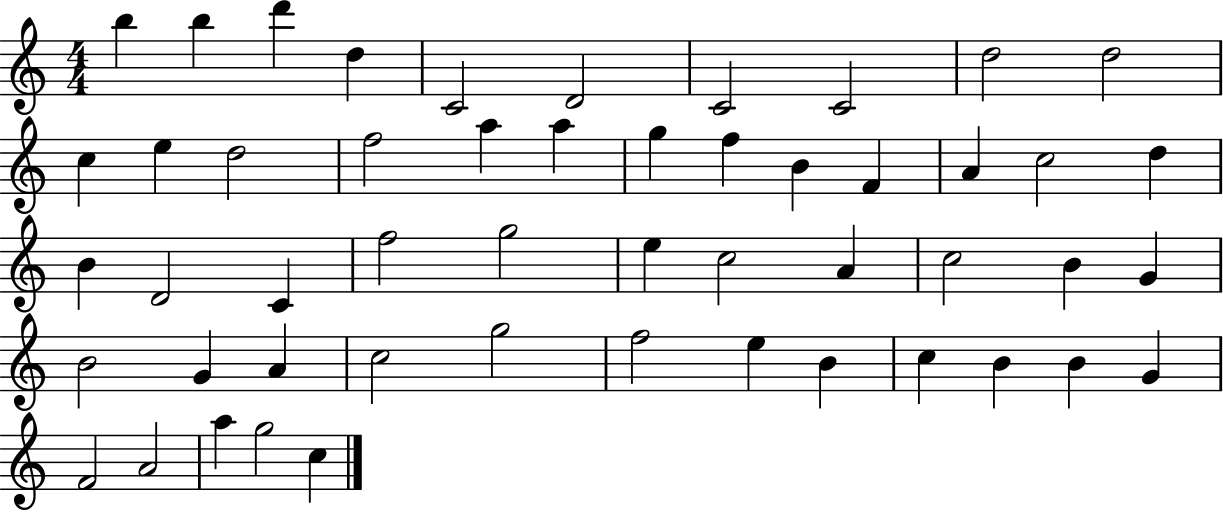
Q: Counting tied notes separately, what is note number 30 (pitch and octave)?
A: C5